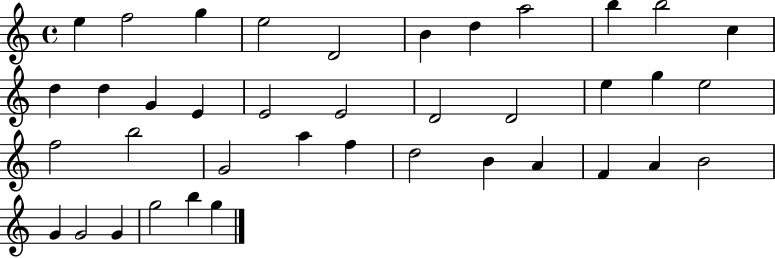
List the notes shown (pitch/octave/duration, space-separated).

E5/q F5/h G5/q E5/h D4/h B4/q D5/q A5/h B5/q B5/h C5/q D5/q D5/q G4/q E4/q E4/h E4/h D4/h D4/h E5/q G5/q E5/h F5/h B5/h G4/h A5/q F5/q D5/h B4/q A4/q F4/q A4/q B4/h G4/q G4/h G4/q G5/h B5/q G5/q